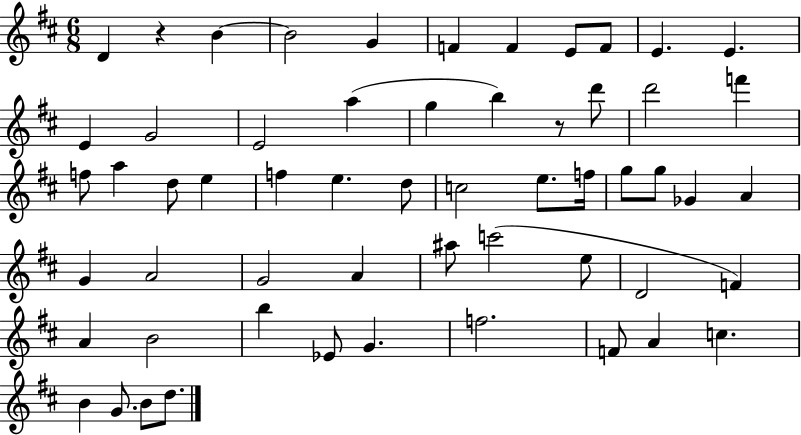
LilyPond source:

{
  \clef treble
  \numericTimeSignature
  \time 6/8
  \key d \major
  d'4 r4 b'4~ | b'2 g'4 | f'4 f'4 e'8 f'8 | e'4. e'4. | \break e'4 g'2 | e'2 a''4( | g''4 b''4) r8 d'''8 | d'''2 f'''4 | \break f''8 a''4 d''8 e''4 | f''4 e''4. d''8 | c''2 e''8. f''16 | g''8 g''8 ges'4 a'4 | \break g'4 a'2 | g'2 a'4 | ais''8 c'''2( e''8 | d'2 f'4) | \break a'4 b'2 | b''4 ees'8 g'4. | f''2. | f'8 a'4 c''4. | \break b'4 g'8. b'8 d''8. | \bar "|."
}